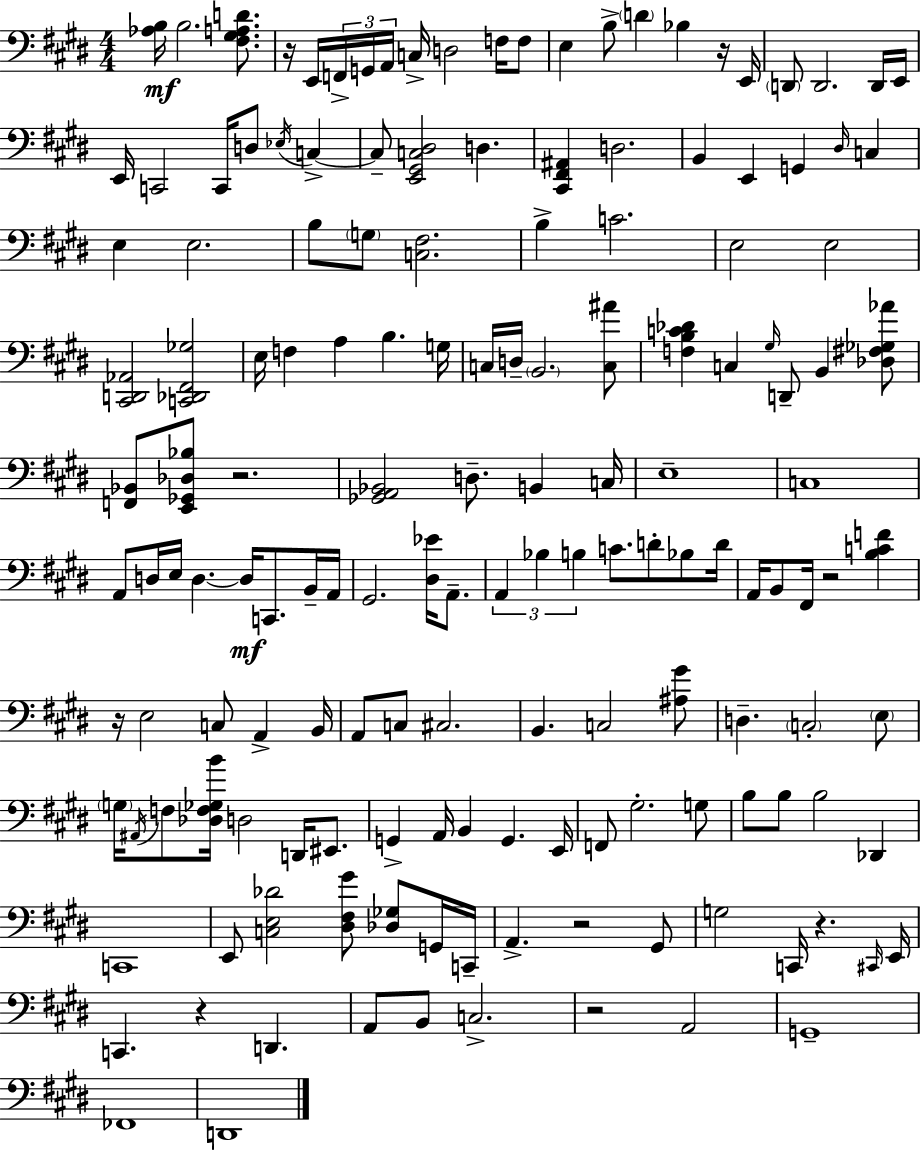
[Ab3,B3]/s B3/h. [F#3,G#3,A3,D4]/e. R/s E2/s 3(F2/s G2/s A2/s) C3/s D3/h F3/s F3/e E3/q B3/e D4/q Bb3/q R/s E2/s D2/e D2/h. D2/s E2/s E2/s C2/h C2/s D3/e {Eb3/s} C3/q C3/e [E2,G#2,C3,D#3]/h D3/q. [C#2,F#2,A#2]/q D3/h. B2/q E2/q G2/q {D#3/s} C3/q E3/q E3/h. B3/e G3/e [C3,F#3]/h. B3/q C4/h. E3/h E3/h [C#2,D2,Ab2]/h [C2,Db2,F#2,Gb3]/h E3/s F3/q A3/q B3/q. G3/s C3/s D3/s B2/h. [C3,A#4]/e [F3,B3,C4,Db4]/q C3/q {G#3/s} D2/e B2/q [Db3,F#3,Gb3,Ab4]/e [F2,Bb2]/e [E2,Gb2,Db3,Bb3]/e R/h. [Gb2,A2,Bb2]/h D3/e. B2/q C3/s E3/w C3/w A2/e D3/s E3/s D3/q. D3/s C2/e. B2/s A2/s G#2/h. [D#3,Eb4]/s A2/e. 3(A2/q Bb3/q B3/q) C4/e. D4/e Bb3/e D4/s A2/s B2/e F#2/s R/h [B3,C4,F4]/q R/s E3/h C3/e A2/q B2/s A2/e C3/e C#3/h. B2/q. C3/h [A#3,G#4]/e D3/q. C3/h E3/e G3/s {A#2/s} F3/e [Db3,F3,Gb3,B4]/s D3/h D2/s E#2/e. G2/q A2/s B2/q G2/q. E2/s F2/e G#3/h. G3/e B3/e B3/e B3/h Db2/q C2/w E2/e [C3,E3,Db4]/h [D#3,F#3,G#4]/e [Db3,Gb3]/e G2/s C2/s A2/q. R/h G#2/e G3/h C2/s R/q. {C#2/s} E2/s C2/q. R/q D2/q. A2/e B2/e C3/h. R/h A2/h G2/w Fb2/w D2/w